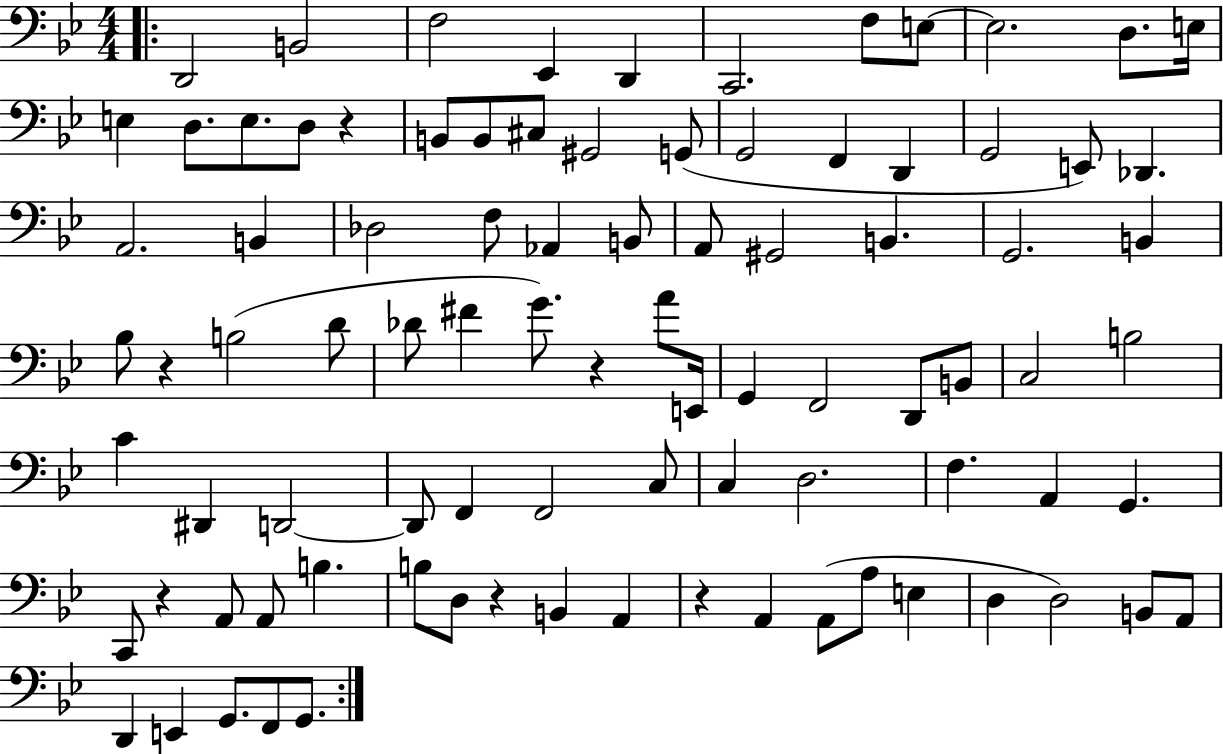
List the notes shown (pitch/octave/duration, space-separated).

D2/h B2/h F3/h Eb2/q D2/q C2/h. F3/e E3/e E3/h. D3/e. E3/s E3/q D3/e. E3/e. D3/e R/q B2/e B2/e C#3/e G#2/h G2/e G2/h F2/q D2/q G2/h E2/e Db2/q. A2/h. B2/q Db3/h F3/e Ab2/q B2/e A2/e G#2/h B2/q. G2/h. B2/q Bb3/e R/q B3/h D4/e Db4/e F#4/q G4/e. R/q A4/e E2/s G2/q F2/h D2/e B2/e C3/h B3/h C4/q D#2/q D2/h D2/e F2/q F2/h C3/e C3/q D3/h. F3/q. A2/q G2/q. C2/e R/q A2/e A2/e B3/q. B3/e D3/e R/q B2/q A2/q R/q A2/q A2/e A3/e E3/q D3/q D3/h B2/e A2/e D2/q E2/q G2/e. F2/e G2/e.